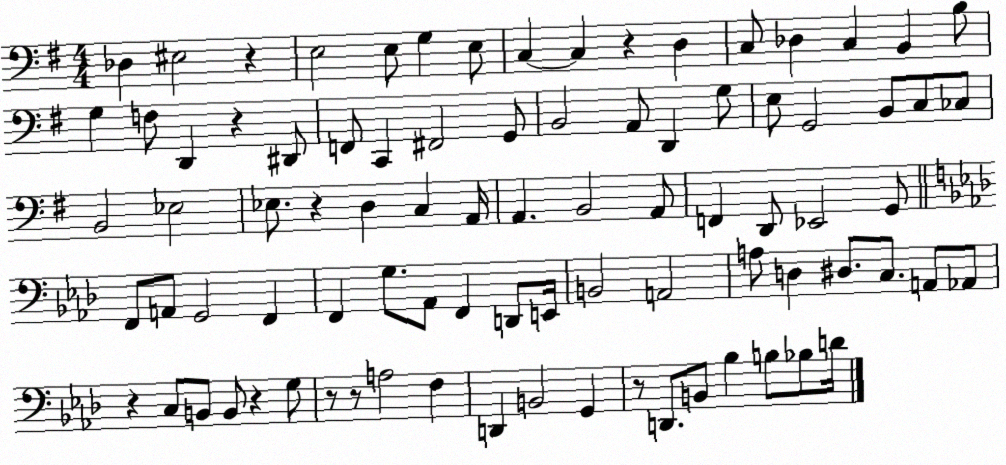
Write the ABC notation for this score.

X:1
T:
M:4/4
L:1/8
K:G clef=bass
_D,2 ^E,4 z2 | E,4 E, G,2 E, | C,2- C,2 z2 D,2 | C, _D,2 C,2 B,,2 B, |
G,2 =F, D,,2 z2 ^D,, | =F,, C,,2 ^F,,4 G,, | B,,4 A,, D,,2 G, | E, G,,4 B,, C, _C, |
B,,4 _E,4 | _E,3/2 z2 D,2 C,2 A,,/2 | A,,3 B,,4 A,, | =F,,2 D,, _E,,4 G,, ||
K:Ab clef=bass
F,, =A,, G,,4 F,,2 | F,,2 G,3/2 A,, F,,2 =D,, =E,,/2 | =B,,4 =A,,4 | =A, =D,2 ^D,3/2 C,3/2 =A,, _A,, |
z2 C, =B,, =B,, z2 G, | z z =A,4 F,2 | =D,,2 =B,,4 G,,2 | z =D,,3/2 =B,, _B,2 =B, _B, =D/2 |]